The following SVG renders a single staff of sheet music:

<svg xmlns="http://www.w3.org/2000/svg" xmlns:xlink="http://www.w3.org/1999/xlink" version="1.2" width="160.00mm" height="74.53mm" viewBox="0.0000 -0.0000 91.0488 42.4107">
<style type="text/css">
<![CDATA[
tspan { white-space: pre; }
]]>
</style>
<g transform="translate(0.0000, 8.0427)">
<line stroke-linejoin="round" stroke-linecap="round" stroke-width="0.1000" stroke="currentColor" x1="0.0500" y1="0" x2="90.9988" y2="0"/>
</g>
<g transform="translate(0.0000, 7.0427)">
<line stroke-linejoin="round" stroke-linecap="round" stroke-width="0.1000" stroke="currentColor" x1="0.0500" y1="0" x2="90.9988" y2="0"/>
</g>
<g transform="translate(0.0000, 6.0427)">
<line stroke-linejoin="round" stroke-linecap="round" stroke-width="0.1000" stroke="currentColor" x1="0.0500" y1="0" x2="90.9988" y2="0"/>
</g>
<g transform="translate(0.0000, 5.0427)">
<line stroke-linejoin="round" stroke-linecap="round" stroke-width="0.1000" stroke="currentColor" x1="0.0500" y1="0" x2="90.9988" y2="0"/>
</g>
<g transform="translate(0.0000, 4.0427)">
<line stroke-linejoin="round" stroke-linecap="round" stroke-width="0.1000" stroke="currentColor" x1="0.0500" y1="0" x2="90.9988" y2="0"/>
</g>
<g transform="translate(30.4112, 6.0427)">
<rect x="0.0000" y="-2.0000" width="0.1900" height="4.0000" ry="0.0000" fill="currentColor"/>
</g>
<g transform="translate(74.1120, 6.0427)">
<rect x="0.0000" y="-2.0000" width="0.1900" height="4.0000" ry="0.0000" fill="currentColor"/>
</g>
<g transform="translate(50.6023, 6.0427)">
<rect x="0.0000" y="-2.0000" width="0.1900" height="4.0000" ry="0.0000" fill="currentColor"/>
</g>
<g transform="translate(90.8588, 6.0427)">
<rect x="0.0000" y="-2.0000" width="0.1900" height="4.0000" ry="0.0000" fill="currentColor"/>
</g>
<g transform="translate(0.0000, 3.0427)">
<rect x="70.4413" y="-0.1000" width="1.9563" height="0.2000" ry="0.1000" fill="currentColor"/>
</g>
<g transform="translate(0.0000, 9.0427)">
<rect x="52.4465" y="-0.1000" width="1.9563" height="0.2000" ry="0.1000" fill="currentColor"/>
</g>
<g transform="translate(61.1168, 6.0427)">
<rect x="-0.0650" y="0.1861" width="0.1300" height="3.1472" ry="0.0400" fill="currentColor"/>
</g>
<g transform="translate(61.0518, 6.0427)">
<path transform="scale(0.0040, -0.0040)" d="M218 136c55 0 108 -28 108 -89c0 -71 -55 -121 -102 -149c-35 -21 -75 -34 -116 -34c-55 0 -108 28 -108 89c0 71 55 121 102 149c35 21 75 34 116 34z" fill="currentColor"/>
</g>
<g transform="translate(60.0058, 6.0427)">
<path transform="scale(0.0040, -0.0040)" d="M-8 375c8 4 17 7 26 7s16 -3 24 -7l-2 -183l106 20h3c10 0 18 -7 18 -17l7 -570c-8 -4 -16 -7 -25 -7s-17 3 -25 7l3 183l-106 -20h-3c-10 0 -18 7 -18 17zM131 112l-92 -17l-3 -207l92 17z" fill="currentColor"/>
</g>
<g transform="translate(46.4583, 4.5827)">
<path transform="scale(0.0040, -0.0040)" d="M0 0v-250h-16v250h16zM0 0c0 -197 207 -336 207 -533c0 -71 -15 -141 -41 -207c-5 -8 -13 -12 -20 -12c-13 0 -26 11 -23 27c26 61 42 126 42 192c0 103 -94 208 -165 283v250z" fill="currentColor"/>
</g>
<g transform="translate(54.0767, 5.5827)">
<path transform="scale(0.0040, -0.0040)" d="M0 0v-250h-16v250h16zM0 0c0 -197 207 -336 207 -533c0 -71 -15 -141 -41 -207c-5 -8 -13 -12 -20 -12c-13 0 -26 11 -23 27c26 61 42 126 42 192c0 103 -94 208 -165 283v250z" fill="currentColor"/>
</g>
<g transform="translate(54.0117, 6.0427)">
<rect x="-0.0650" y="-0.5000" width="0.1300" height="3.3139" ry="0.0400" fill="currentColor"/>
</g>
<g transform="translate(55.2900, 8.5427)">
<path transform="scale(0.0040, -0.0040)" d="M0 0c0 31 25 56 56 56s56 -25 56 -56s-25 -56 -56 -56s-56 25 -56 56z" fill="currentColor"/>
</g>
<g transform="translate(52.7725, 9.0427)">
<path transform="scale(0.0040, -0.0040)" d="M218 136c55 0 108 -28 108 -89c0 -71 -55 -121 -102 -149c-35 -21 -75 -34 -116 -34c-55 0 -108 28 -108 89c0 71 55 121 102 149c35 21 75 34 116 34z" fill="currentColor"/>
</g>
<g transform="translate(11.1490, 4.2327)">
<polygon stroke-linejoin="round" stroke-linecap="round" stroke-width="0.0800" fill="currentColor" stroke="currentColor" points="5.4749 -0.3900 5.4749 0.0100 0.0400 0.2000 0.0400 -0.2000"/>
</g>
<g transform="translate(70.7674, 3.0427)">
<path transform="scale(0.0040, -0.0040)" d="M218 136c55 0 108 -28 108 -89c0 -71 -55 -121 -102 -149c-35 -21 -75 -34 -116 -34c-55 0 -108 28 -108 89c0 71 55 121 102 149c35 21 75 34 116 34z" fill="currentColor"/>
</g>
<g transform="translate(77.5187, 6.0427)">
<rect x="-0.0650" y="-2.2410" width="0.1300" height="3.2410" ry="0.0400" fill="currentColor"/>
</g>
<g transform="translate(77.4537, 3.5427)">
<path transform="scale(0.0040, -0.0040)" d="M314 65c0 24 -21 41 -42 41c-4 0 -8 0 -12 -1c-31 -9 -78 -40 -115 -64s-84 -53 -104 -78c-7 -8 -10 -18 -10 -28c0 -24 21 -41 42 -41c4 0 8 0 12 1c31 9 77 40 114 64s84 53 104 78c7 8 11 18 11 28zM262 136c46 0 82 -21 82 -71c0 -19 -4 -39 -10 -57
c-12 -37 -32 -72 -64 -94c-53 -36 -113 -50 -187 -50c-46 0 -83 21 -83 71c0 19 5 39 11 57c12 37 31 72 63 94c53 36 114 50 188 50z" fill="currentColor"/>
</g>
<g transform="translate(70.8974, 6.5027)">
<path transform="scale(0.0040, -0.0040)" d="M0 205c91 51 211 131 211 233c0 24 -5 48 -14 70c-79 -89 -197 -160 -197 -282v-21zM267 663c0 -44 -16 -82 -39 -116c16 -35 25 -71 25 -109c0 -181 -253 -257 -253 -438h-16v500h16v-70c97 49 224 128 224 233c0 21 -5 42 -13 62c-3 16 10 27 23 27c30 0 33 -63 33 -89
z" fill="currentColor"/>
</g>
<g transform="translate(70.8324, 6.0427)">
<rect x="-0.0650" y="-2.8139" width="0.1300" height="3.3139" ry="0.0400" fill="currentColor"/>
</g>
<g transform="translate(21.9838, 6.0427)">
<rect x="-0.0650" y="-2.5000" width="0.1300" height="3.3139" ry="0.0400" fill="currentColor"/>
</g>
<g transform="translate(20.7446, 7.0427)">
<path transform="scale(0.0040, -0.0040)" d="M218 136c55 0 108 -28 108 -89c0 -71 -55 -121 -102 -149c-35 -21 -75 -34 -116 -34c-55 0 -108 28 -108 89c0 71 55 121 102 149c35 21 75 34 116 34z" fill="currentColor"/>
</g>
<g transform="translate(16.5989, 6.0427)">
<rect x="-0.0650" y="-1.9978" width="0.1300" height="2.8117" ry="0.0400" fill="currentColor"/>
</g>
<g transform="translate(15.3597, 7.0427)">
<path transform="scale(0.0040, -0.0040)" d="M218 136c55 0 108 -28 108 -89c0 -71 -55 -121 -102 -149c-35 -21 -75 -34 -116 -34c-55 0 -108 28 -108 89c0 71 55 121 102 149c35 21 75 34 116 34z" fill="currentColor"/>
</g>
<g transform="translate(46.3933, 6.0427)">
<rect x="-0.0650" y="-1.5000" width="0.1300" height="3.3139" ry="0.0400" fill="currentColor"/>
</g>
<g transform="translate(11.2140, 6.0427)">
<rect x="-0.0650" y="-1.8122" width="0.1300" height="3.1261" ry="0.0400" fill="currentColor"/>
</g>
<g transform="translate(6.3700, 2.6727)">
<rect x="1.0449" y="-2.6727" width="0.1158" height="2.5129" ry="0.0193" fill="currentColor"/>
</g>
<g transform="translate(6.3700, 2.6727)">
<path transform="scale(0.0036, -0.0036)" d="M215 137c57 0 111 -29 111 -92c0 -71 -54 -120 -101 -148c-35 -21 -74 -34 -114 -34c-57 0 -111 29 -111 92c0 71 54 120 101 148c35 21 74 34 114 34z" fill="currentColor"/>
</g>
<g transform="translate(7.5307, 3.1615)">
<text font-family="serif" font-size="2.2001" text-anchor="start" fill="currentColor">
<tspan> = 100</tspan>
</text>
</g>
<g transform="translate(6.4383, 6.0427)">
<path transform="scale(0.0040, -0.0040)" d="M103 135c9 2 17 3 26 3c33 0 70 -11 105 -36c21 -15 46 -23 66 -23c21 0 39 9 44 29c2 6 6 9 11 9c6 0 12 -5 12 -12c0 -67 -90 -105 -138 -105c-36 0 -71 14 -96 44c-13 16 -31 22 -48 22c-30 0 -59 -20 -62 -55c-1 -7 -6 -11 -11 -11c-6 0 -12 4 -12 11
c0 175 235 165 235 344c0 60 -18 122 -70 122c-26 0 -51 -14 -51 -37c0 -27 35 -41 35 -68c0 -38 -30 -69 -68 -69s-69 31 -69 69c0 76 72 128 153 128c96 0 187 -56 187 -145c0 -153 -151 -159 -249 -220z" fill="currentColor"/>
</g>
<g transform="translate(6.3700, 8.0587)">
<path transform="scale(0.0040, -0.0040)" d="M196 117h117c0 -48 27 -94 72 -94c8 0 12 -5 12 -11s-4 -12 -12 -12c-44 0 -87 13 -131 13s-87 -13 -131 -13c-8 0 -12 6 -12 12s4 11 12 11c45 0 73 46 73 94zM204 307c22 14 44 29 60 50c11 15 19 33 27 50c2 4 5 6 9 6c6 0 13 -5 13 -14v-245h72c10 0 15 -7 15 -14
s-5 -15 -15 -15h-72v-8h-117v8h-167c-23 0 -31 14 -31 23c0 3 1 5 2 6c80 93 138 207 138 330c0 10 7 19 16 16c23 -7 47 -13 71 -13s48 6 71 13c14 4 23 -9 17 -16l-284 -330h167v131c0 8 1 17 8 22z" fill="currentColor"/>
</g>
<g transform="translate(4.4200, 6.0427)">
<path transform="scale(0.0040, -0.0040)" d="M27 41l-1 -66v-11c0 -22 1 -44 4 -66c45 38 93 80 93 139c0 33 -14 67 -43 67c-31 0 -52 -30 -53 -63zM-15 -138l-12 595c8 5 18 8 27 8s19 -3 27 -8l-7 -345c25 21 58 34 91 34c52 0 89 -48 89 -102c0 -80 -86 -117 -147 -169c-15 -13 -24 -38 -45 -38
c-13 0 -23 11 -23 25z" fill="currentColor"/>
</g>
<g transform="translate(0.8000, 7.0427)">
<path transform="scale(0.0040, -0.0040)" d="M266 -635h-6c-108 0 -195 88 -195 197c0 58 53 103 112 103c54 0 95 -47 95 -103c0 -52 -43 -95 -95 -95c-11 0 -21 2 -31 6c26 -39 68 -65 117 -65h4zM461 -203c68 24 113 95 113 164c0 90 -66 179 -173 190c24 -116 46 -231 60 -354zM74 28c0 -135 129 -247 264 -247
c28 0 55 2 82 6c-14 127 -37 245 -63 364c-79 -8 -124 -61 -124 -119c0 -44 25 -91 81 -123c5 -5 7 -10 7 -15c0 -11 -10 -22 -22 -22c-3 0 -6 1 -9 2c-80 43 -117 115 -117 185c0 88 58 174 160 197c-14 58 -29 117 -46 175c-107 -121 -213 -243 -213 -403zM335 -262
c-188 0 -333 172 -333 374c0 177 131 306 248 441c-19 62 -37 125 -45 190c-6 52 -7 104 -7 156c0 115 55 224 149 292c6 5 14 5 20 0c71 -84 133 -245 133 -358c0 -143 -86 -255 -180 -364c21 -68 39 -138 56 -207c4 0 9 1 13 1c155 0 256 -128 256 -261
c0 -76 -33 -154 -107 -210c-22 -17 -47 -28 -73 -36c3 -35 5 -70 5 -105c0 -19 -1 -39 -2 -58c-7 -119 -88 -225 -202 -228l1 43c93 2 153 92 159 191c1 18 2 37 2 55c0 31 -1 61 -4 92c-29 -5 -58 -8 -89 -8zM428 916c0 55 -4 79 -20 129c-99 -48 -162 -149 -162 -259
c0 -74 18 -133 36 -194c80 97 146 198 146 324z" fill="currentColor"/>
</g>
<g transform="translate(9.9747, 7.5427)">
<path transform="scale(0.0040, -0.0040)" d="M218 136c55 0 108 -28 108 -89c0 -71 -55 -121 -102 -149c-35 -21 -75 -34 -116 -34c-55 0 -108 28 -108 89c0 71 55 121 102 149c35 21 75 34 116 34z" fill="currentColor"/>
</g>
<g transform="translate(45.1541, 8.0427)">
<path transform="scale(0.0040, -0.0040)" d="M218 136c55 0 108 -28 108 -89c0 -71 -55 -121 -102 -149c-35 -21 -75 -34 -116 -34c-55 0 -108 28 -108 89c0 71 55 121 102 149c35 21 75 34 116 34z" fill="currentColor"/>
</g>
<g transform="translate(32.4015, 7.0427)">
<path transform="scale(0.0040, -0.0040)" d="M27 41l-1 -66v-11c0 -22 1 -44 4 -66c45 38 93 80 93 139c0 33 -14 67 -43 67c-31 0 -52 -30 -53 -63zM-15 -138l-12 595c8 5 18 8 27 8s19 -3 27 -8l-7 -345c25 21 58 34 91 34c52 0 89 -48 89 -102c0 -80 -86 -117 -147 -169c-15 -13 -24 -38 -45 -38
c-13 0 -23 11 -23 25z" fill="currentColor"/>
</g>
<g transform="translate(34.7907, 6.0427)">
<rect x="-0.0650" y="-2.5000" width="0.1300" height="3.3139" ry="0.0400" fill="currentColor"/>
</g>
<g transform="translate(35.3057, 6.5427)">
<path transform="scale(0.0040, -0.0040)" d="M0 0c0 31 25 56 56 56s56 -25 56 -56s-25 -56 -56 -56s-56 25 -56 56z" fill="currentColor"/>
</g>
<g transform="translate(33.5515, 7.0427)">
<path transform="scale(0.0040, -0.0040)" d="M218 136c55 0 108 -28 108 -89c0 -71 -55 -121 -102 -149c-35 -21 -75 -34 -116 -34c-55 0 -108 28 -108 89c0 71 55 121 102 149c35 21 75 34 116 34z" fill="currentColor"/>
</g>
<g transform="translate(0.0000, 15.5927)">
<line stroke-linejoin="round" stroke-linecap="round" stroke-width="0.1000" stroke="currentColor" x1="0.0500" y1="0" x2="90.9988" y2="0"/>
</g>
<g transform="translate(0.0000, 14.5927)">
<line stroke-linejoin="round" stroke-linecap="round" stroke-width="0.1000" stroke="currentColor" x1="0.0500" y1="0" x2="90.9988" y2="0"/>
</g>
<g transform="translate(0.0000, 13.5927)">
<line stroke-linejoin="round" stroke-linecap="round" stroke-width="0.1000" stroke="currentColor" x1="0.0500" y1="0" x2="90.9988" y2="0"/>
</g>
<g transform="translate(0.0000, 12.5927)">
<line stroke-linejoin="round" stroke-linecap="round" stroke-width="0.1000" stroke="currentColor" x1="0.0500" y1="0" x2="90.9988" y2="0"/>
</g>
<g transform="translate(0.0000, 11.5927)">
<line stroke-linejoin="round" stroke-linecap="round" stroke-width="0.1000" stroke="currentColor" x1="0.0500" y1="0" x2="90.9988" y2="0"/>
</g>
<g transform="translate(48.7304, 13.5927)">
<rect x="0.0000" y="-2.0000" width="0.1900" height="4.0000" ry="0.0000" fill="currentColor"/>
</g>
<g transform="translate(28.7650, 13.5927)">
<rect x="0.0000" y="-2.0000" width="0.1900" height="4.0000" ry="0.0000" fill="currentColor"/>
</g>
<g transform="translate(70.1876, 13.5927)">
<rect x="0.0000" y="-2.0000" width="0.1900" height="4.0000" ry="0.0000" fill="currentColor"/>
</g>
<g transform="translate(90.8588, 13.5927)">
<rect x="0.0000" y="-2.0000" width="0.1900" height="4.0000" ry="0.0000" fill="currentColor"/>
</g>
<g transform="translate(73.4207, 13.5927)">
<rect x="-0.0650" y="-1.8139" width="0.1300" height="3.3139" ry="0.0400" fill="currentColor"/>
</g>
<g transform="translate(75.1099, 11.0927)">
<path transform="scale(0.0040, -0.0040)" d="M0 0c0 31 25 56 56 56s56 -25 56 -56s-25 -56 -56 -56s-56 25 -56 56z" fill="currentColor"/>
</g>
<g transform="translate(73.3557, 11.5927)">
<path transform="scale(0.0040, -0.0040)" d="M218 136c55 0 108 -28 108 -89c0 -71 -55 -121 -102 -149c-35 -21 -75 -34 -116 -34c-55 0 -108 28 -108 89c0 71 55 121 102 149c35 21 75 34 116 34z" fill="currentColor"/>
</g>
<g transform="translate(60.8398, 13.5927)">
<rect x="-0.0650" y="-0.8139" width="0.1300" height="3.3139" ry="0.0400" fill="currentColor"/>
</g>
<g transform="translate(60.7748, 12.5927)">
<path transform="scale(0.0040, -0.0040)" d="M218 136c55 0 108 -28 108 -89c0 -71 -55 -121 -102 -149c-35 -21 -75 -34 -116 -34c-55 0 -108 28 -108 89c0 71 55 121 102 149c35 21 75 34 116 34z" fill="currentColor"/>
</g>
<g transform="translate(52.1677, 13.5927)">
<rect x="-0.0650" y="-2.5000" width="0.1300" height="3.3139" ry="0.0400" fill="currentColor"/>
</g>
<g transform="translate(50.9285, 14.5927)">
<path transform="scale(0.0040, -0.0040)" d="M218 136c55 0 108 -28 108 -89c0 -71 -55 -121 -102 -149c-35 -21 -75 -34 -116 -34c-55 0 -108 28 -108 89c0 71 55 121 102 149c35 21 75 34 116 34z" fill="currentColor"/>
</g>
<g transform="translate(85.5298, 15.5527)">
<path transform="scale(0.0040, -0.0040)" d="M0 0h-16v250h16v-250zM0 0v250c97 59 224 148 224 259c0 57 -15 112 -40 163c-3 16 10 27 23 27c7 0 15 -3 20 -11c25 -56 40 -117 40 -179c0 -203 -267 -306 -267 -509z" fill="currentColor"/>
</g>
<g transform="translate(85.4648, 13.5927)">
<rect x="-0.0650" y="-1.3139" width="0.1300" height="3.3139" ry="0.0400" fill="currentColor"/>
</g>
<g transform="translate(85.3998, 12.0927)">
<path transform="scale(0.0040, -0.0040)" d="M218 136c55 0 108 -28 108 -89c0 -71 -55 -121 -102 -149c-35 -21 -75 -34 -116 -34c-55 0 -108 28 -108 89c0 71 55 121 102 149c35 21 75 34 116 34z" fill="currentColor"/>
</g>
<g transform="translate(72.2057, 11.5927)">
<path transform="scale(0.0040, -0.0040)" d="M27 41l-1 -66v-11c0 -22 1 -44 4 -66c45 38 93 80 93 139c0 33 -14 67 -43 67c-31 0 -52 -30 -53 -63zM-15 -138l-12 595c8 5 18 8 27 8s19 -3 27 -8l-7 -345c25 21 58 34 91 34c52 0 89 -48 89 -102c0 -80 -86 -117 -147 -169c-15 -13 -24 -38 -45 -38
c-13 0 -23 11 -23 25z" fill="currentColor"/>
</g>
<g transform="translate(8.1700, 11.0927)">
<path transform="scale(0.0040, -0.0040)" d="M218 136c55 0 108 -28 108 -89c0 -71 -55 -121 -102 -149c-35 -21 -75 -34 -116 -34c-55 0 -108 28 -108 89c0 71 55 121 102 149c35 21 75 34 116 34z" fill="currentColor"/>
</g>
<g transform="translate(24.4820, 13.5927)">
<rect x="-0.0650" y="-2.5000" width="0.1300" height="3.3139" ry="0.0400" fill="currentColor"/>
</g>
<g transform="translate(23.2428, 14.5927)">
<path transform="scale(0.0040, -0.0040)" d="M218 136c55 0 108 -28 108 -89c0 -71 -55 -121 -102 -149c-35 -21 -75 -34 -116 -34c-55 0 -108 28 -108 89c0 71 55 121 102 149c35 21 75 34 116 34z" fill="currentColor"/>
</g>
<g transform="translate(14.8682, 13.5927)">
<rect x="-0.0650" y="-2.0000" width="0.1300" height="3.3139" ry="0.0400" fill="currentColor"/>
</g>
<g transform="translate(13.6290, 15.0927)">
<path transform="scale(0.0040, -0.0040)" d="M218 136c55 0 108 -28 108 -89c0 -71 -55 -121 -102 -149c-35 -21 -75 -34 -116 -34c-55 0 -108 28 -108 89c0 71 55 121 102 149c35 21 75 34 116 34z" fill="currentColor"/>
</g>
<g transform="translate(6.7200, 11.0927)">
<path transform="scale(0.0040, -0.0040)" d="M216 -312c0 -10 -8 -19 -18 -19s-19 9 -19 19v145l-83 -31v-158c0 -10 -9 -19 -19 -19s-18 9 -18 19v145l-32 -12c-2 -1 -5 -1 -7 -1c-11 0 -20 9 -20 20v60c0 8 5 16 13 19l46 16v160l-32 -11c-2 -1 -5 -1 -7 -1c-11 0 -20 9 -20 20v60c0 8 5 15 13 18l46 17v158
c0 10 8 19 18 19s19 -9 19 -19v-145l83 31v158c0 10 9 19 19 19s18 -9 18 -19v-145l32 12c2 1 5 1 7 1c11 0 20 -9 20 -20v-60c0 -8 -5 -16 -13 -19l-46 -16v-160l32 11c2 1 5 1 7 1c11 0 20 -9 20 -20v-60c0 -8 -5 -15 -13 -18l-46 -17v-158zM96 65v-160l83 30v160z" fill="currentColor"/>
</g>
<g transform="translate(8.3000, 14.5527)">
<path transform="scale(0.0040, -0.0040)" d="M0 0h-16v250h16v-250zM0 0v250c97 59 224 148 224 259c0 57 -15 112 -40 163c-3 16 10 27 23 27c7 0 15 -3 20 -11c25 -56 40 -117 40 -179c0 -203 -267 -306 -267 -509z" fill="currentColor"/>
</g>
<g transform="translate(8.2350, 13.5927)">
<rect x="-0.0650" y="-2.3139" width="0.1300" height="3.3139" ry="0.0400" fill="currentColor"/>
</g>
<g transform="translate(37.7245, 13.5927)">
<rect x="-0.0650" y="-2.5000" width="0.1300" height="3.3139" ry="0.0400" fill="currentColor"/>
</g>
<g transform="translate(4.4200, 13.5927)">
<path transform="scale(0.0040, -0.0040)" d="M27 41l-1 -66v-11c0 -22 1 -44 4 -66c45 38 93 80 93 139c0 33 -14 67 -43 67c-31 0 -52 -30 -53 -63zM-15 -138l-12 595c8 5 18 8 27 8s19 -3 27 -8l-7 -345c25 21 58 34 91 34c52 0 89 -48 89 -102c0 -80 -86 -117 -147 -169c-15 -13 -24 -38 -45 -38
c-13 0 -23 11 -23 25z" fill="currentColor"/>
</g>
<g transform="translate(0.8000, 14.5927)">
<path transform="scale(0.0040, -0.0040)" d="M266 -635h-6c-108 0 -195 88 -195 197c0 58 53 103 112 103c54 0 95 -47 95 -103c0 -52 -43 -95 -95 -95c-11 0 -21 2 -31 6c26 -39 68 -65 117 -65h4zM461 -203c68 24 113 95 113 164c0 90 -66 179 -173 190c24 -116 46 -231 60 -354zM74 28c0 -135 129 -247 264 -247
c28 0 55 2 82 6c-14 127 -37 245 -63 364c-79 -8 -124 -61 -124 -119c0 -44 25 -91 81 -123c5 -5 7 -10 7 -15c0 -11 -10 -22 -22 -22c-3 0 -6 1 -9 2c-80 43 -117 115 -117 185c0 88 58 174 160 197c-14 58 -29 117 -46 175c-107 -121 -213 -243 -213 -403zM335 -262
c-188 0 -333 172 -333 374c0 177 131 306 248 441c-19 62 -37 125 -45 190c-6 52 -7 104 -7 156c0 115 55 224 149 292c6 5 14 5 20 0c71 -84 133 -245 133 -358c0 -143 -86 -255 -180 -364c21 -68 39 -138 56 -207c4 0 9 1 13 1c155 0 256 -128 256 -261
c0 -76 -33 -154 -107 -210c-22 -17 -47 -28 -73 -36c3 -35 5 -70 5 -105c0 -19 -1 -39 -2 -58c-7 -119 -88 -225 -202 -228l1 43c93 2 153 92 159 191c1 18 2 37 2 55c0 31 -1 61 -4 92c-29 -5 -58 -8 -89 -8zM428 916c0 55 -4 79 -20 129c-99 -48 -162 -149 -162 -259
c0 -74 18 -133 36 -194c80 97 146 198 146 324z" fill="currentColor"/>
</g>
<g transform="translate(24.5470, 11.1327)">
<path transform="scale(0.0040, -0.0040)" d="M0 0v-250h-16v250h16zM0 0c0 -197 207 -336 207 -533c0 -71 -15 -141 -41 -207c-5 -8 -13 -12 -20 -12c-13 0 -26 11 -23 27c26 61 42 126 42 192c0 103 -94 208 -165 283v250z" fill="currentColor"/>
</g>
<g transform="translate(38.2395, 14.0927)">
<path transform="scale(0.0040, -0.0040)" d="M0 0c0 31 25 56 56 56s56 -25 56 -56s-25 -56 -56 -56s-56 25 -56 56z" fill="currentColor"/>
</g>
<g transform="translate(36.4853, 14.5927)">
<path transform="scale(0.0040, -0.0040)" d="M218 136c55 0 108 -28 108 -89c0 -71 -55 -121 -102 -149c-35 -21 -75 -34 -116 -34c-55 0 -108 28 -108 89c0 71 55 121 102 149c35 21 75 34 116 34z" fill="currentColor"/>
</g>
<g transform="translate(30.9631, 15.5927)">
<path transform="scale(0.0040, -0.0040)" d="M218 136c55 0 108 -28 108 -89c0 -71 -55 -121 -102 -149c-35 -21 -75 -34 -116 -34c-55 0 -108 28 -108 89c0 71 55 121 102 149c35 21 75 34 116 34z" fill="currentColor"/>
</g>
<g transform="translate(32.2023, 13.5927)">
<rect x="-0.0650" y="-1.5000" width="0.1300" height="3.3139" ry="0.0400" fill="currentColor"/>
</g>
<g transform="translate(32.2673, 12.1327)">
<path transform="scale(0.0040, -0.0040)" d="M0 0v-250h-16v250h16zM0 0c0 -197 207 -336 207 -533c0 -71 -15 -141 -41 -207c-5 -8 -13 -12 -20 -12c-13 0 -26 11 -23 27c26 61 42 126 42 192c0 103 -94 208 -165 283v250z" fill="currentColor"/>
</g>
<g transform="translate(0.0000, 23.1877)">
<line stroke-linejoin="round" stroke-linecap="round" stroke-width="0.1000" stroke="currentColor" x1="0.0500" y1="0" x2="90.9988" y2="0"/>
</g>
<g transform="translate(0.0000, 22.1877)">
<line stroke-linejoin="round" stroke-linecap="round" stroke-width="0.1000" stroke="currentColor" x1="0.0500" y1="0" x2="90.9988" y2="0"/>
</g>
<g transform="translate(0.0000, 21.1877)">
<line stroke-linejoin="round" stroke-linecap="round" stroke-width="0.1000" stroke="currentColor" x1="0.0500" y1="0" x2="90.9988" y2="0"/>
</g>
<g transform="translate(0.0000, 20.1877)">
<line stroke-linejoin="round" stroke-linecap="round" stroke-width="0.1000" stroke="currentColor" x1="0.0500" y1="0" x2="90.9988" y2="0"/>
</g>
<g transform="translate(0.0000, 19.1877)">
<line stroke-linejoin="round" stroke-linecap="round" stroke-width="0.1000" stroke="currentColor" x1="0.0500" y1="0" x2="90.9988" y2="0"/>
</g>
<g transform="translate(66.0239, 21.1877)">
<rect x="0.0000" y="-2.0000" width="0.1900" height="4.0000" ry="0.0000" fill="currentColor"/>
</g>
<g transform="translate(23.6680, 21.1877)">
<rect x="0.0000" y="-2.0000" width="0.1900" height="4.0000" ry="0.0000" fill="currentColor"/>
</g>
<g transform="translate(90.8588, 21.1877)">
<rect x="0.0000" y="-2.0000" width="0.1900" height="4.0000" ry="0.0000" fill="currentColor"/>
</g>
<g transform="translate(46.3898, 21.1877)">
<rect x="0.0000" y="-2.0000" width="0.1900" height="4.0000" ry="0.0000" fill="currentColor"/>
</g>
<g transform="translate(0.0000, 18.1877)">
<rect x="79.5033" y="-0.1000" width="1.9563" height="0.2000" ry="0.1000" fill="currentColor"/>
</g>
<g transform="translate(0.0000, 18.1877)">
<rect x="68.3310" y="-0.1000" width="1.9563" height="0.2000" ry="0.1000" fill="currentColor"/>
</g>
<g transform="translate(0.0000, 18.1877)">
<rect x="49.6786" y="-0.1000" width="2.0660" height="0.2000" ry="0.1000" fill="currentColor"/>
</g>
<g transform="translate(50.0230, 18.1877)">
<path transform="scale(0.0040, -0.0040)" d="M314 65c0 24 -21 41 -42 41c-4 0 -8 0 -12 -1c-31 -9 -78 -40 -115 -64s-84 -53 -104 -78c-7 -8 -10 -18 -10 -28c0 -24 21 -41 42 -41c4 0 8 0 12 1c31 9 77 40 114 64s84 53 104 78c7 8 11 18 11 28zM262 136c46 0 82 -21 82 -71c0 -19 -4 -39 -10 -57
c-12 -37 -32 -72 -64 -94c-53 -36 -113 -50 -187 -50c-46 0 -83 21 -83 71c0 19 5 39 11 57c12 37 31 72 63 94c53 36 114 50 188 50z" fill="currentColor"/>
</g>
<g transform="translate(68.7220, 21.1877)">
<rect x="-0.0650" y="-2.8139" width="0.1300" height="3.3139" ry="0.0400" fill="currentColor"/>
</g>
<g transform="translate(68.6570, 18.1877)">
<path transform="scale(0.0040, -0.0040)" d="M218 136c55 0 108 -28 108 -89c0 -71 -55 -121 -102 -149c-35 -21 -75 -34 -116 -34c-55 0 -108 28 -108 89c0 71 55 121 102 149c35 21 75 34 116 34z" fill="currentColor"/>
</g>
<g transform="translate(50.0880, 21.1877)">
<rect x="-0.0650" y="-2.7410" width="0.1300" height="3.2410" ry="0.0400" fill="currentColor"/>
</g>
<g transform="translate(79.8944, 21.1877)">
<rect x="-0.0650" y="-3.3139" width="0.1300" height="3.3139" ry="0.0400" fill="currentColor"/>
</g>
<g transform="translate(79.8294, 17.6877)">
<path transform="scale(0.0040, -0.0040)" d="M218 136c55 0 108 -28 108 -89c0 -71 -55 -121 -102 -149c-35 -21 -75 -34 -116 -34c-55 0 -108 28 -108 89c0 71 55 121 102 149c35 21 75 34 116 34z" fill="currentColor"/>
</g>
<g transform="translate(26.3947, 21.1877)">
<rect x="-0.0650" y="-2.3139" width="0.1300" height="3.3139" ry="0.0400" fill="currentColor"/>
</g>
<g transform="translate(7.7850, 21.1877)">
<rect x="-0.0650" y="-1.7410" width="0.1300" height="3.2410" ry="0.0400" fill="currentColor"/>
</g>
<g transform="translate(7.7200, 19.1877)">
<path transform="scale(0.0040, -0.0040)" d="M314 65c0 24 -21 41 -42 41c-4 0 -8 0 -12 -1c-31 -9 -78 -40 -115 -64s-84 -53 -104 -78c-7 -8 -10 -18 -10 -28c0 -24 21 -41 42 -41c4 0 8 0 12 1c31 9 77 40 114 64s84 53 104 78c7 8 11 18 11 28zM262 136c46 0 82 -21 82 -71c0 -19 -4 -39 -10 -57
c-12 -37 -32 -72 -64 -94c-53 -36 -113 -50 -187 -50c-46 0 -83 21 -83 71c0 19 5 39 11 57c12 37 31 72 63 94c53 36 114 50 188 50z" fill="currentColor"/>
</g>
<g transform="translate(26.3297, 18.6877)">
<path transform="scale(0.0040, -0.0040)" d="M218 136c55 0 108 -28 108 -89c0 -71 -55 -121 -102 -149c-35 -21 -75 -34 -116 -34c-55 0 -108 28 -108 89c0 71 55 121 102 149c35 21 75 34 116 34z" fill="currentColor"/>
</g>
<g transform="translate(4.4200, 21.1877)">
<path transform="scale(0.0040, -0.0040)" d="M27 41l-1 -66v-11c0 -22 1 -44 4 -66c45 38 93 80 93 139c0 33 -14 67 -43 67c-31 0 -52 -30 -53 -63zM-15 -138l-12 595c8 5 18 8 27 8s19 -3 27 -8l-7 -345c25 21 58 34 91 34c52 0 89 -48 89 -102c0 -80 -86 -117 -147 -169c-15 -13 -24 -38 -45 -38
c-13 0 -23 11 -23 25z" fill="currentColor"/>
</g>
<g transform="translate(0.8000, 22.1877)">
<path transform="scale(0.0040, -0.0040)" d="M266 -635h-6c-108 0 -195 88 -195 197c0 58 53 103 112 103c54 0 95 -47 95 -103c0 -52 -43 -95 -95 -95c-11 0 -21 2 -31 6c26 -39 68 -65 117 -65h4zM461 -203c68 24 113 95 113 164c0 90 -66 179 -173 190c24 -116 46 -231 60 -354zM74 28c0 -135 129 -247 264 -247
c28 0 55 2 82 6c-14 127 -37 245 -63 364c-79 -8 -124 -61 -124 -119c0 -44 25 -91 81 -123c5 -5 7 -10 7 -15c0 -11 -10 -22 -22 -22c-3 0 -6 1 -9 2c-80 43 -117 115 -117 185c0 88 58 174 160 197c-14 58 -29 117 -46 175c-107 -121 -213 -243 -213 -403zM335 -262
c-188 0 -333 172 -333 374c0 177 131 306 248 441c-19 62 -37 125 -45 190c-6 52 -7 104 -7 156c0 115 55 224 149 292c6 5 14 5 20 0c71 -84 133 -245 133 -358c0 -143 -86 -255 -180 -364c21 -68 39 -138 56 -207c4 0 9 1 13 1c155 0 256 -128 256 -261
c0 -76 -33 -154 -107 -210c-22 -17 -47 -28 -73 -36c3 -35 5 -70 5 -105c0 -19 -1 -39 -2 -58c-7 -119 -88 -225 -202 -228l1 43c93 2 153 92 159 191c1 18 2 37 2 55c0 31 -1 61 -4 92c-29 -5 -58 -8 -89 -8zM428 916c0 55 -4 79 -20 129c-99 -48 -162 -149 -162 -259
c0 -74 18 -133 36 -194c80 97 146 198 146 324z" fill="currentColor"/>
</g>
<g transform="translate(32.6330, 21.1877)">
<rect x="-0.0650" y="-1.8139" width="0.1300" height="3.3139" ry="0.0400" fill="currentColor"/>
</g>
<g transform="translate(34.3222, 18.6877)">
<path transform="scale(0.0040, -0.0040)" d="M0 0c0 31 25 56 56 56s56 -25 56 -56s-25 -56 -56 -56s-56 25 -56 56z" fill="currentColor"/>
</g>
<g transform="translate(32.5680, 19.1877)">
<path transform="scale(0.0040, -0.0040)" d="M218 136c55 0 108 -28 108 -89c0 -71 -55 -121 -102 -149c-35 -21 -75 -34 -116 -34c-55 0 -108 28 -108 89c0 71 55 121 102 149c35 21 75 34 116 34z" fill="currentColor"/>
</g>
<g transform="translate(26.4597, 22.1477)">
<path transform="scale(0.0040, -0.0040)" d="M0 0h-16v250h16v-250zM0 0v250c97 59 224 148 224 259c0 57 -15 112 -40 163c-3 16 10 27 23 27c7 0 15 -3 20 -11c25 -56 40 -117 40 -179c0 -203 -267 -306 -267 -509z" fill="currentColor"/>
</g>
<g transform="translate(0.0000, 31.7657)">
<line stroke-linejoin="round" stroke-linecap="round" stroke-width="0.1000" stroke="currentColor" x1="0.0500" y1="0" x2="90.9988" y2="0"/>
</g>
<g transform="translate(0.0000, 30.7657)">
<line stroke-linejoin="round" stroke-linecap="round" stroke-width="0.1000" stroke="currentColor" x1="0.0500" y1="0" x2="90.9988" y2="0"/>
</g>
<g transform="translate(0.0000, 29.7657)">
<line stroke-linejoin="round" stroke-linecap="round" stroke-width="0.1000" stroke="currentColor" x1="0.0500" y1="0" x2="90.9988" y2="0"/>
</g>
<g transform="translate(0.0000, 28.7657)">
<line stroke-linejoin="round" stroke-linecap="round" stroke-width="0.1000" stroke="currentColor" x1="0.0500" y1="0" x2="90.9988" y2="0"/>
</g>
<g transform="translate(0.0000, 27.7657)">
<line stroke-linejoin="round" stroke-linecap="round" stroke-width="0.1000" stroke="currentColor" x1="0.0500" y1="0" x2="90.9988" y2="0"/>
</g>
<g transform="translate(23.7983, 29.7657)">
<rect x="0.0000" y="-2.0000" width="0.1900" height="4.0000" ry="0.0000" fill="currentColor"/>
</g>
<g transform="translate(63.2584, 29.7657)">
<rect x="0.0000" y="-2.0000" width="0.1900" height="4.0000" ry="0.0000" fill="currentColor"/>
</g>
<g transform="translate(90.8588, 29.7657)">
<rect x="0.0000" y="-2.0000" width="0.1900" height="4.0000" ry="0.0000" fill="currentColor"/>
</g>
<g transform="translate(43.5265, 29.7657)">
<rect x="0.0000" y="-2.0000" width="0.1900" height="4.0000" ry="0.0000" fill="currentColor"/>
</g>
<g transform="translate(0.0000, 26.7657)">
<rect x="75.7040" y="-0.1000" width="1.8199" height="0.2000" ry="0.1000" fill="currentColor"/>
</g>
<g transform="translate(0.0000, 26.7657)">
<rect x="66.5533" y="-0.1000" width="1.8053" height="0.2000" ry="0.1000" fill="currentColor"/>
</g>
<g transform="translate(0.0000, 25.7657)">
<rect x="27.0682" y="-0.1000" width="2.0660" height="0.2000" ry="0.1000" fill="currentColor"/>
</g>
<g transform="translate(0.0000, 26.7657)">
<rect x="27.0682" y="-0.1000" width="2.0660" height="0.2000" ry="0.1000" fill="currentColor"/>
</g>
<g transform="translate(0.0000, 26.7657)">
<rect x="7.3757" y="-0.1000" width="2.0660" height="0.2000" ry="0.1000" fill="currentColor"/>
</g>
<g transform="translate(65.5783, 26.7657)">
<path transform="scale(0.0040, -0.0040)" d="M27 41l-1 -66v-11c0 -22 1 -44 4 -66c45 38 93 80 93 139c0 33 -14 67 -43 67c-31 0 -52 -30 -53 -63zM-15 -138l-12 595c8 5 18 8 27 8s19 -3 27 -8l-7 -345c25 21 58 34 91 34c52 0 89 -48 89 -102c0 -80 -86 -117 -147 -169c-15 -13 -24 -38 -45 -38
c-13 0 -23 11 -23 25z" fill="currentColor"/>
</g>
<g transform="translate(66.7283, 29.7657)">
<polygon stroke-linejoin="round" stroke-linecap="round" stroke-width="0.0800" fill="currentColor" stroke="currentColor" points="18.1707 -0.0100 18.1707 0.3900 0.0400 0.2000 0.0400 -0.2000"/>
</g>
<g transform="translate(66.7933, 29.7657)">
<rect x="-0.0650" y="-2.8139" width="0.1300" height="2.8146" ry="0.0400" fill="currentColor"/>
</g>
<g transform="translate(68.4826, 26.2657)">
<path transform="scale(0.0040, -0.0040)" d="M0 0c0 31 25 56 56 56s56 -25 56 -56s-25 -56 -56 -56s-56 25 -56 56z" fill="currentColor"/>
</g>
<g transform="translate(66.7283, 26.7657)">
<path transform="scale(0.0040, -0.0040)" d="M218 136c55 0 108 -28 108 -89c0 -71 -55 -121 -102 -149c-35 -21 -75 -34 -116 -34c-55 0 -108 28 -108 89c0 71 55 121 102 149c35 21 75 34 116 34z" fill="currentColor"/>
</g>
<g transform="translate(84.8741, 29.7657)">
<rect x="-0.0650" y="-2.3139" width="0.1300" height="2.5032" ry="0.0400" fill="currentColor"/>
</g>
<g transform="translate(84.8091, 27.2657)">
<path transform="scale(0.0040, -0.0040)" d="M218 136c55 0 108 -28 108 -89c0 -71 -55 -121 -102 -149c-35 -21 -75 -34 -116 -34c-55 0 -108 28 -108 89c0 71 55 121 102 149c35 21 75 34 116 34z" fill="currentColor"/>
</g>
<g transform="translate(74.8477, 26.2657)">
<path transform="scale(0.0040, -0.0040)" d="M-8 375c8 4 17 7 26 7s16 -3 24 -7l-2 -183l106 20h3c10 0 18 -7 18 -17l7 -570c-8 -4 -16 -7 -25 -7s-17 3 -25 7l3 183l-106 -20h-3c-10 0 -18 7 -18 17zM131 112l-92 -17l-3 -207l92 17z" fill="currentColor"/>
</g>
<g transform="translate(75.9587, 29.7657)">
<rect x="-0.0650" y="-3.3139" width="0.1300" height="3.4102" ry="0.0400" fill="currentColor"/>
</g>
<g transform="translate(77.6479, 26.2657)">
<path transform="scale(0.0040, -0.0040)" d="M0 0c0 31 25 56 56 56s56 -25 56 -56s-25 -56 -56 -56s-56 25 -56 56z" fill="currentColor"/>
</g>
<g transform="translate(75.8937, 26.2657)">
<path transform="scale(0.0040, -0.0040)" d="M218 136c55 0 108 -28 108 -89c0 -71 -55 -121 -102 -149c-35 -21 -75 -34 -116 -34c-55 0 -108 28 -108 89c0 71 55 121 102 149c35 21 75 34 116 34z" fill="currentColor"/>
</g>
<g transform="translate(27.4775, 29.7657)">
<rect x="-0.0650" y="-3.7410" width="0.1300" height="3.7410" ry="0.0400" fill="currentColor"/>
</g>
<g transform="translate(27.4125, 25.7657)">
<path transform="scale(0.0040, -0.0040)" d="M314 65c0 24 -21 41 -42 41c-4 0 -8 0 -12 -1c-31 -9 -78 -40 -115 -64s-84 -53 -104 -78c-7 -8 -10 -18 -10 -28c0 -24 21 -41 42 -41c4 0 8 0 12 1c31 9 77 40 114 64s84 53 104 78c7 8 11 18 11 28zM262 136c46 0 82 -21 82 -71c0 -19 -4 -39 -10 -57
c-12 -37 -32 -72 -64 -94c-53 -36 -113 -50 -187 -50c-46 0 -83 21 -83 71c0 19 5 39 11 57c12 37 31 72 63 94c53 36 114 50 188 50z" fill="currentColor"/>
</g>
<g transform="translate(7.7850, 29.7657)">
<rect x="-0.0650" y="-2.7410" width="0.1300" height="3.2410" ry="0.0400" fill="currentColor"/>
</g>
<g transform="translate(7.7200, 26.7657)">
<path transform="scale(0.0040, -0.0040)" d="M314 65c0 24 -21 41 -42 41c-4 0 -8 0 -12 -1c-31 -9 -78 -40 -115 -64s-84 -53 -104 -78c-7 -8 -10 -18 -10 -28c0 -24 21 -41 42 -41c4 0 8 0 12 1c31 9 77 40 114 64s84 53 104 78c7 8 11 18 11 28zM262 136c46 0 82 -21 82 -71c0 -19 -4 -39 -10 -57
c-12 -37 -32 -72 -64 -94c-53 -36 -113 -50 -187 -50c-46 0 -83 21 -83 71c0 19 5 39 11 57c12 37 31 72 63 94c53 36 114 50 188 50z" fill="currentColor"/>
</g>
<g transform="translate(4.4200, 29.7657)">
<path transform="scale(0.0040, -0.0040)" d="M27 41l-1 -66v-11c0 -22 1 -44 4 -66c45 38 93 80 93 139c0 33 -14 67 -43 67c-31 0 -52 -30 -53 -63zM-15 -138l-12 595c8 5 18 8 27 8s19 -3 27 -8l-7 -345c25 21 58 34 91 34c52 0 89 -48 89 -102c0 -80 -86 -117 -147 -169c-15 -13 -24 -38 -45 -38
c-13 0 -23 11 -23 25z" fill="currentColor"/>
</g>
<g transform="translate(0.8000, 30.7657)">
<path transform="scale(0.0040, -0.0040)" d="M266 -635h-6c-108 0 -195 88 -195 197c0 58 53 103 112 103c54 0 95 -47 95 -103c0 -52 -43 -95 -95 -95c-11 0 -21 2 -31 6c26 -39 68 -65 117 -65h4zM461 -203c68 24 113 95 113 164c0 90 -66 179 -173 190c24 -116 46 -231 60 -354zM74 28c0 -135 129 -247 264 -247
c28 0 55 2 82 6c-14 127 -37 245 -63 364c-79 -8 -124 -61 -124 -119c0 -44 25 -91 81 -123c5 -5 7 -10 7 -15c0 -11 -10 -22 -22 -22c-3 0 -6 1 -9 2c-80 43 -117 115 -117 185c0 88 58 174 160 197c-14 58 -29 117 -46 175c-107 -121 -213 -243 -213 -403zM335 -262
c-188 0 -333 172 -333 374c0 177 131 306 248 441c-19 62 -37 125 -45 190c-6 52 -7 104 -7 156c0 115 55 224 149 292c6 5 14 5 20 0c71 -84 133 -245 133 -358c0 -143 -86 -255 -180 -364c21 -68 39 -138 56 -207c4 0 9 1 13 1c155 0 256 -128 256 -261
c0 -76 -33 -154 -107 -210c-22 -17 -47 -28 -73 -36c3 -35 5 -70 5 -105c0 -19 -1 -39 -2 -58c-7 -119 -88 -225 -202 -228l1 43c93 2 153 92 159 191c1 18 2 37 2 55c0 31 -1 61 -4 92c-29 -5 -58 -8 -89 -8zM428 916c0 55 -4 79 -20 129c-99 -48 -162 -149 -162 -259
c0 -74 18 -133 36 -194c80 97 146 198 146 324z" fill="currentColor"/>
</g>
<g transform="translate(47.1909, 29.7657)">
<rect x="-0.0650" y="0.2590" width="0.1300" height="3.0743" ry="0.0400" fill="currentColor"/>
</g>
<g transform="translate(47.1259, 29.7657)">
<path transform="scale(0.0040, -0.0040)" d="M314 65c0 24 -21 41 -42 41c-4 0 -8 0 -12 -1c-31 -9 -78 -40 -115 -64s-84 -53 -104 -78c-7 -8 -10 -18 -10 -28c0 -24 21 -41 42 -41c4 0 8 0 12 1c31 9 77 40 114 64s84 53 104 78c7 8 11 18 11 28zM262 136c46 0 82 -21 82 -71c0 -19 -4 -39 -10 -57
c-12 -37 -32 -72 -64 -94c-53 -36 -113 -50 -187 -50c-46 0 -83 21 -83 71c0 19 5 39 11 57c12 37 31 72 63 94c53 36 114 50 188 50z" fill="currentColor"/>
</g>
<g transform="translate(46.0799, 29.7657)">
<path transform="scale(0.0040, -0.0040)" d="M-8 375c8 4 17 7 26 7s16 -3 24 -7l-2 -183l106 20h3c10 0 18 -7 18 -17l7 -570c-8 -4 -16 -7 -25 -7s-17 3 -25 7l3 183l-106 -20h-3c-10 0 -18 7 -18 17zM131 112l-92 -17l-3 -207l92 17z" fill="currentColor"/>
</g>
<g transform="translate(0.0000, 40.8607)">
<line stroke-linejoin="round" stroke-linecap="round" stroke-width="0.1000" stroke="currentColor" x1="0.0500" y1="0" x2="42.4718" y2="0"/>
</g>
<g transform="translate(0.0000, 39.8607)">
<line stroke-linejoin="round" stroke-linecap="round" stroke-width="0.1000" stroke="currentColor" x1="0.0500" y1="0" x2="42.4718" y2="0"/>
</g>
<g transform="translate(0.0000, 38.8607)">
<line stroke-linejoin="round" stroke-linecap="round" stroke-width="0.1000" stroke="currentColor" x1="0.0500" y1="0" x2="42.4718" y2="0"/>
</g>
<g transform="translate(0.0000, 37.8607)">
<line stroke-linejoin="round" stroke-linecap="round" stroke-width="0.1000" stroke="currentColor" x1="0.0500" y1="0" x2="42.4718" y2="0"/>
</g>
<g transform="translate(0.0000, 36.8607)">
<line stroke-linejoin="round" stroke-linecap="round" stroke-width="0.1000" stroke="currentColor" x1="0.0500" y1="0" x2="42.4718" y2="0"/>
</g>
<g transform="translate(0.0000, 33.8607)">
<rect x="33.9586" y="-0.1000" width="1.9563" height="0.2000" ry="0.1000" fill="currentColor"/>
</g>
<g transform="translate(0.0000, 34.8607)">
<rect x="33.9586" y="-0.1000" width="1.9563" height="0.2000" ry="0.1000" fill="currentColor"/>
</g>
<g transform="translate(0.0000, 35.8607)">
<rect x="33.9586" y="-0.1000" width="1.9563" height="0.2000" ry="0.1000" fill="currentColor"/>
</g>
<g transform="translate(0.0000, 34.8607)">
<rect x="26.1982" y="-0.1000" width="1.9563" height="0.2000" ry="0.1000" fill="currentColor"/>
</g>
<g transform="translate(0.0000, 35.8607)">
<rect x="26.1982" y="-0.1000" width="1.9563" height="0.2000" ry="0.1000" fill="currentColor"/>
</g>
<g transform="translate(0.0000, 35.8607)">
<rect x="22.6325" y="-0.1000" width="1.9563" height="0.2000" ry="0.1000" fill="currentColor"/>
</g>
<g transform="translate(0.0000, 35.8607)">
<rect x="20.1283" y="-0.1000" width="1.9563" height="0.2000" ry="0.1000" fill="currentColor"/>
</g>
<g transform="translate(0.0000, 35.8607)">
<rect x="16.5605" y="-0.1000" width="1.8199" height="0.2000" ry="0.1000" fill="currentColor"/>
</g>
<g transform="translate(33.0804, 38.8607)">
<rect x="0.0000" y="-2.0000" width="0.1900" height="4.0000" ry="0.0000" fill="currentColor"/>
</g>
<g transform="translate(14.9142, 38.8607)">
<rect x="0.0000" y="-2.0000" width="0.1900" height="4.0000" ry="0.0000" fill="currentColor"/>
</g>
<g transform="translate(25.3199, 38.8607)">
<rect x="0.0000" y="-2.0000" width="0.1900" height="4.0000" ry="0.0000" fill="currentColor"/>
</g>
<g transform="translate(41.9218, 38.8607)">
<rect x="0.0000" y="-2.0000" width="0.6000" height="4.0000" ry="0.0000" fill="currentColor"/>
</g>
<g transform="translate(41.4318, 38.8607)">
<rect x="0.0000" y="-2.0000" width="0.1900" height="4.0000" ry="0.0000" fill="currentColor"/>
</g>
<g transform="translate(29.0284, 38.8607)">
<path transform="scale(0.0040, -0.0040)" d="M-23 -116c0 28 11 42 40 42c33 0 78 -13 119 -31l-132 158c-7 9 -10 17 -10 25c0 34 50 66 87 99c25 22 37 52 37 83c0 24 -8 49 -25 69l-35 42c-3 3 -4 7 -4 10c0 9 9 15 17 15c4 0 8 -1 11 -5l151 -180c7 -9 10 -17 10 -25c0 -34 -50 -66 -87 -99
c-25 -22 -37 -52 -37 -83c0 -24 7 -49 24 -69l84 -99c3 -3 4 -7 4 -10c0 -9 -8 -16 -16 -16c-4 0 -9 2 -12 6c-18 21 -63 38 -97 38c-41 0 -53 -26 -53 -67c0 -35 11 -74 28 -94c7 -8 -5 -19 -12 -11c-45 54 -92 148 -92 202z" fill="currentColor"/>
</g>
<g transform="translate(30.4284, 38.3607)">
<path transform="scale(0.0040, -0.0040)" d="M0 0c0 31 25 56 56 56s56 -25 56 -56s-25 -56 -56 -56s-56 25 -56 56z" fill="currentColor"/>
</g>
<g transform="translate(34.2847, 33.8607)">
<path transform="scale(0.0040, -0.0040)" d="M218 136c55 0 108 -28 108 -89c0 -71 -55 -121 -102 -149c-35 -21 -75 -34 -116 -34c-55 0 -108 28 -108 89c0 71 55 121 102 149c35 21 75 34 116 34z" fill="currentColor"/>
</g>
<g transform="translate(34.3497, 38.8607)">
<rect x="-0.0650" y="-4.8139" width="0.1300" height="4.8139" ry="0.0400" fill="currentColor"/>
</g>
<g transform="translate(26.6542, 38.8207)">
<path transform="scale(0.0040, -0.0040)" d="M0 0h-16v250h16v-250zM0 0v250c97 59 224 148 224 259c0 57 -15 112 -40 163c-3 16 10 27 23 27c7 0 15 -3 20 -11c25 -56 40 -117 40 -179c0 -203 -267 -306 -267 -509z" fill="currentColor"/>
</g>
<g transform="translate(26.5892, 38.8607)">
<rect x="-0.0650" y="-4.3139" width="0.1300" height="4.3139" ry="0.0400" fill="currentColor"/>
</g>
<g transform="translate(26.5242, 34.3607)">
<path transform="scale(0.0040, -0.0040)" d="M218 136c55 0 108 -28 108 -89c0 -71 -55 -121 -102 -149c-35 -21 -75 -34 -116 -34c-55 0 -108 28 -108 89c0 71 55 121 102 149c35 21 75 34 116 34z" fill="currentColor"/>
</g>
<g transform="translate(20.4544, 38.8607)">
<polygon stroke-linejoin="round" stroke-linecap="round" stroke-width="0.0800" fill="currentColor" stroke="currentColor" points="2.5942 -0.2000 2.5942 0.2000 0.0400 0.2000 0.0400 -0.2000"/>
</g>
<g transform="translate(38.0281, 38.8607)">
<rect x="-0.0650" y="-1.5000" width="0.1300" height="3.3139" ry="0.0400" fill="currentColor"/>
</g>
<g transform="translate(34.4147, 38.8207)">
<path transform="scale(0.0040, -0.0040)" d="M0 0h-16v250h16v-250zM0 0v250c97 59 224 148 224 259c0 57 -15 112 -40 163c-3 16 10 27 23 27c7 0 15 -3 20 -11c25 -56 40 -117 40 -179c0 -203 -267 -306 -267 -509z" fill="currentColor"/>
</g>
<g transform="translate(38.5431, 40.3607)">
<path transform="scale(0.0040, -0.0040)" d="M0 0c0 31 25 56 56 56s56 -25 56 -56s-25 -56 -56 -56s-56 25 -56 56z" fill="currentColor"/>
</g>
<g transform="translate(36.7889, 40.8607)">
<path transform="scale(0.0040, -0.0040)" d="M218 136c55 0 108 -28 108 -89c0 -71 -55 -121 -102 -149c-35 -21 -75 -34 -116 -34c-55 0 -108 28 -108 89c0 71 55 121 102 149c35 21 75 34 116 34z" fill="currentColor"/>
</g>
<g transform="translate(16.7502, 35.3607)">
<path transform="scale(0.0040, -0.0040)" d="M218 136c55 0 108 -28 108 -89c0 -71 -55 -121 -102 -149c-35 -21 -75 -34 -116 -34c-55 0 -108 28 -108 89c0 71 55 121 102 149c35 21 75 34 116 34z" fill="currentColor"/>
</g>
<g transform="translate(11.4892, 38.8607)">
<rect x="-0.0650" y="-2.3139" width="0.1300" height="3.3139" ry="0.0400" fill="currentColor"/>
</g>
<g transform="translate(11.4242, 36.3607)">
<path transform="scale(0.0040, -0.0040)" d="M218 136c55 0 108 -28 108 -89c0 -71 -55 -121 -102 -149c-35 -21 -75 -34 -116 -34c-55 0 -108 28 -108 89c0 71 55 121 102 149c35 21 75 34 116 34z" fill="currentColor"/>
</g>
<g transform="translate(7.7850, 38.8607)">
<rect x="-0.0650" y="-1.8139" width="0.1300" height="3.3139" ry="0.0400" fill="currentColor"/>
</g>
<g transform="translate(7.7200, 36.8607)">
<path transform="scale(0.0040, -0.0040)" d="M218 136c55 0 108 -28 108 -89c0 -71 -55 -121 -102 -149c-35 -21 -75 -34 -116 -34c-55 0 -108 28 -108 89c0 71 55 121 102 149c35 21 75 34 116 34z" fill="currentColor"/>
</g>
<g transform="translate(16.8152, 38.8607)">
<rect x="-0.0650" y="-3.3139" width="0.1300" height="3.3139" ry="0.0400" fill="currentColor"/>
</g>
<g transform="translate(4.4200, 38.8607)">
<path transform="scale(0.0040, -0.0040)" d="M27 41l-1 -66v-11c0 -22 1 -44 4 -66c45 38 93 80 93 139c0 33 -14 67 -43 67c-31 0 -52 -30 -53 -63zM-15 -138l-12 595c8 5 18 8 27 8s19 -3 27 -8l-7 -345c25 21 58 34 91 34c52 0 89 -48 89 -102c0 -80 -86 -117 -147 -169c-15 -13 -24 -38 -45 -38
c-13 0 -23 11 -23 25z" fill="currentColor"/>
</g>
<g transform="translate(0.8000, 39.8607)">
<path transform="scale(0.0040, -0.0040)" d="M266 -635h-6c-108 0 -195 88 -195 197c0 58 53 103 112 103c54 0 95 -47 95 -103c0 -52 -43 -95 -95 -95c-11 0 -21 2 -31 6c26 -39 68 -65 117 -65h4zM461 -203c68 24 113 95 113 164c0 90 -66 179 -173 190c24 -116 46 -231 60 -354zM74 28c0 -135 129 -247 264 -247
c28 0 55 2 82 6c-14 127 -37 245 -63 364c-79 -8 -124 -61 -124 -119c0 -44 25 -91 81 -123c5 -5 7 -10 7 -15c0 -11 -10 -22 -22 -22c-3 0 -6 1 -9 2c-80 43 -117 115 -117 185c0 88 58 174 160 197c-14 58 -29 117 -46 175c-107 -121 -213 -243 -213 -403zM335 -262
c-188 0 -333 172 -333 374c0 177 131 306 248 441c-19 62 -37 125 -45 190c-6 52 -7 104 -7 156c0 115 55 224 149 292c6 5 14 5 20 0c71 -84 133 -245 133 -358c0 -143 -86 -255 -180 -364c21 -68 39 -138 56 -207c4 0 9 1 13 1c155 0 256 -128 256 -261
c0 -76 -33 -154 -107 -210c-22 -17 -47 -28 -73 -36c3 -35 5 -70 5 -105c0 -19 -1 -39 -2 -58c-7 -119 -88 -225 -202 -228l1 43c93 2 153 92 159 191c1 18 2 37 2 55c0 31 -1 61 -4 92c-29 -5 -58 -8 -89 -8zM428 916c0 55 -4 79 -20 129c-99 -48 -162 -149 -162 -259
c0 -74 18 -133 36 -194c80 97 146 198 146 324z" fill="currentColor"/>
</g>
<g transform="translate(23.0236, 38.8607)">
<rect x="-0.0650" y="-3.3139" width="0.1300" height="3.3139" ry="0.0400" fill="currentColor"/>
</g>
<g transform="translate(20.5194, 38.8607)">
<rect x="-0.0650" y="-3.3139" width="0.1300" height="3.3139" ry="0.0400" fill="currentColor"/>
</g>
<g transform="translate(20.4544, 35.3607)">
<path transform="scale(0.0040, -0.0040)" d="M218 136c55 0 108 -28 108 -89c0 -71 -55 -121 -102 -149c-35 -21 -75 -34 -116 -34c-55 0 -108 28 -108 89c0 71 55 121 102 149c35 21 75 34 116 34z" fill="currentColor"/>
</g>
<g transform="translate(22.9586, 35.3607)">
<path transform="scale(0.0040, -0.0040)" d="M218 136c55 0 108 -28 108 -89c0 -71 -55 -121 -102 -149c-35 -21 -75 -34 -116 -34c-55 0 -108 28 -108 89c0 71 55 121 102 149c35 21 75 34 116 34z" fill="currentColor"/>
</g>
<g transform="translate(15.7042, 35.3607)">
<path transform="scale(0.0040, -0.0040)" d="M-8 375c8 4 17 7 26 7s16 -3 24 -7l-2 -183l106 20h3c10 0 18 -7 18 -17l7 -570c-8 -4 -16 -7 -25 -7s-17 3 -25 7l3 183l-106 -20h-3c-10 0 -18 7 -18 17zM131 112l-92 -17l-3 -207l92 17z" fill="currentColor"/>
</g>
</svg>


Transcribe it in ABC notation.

X:1
T:
M:2/4
L:1/8
Q:1/4=100
K:F
F G G2 | _G3 E | C3/2 =B2 a/2 | g4 |
^g F2 =G | E G3 | G2 d2 | _f3 e |
f4 | g f3 | a4 | a2 b2 |
a4 | c'4 | =B4 | _a3/2 =b3/2 g |
f2 g2 | =b2 =b =b | d' z3 | e' E3 |]